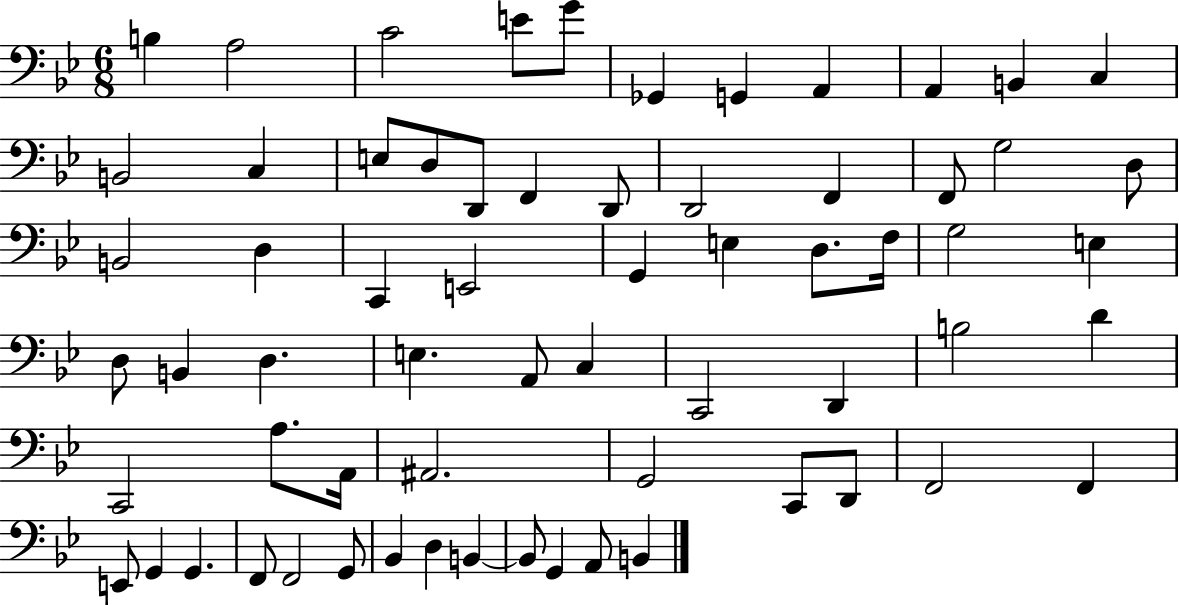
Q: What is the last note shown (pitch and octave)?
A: B2